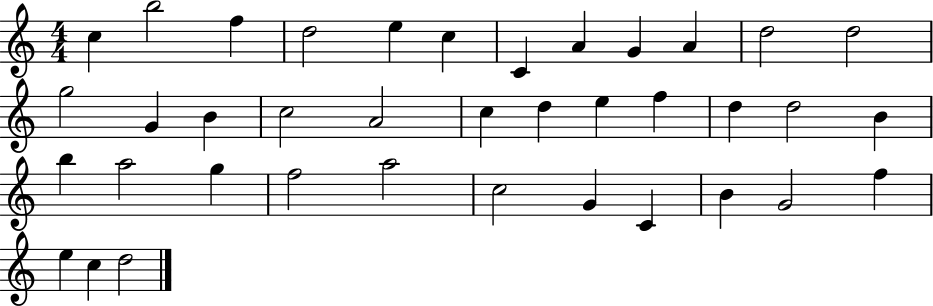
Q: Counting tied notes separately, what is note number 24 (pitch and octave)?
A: B4